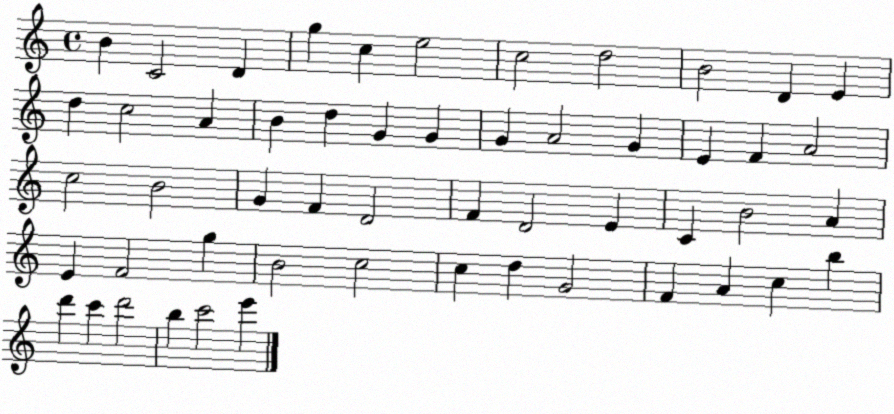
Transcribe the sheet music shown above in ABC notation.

X:1
T:
M:C
L:1/8
K:C
B2 C4 D2 | g2 c2 e4 | c4 d4 | B4 D2 E2 |
d2 c4 A2 | B2 d2 G2 G2 | G2 A4 G2 | E2 F2 A4 |
c4 B4 | G2 F2 D4 | F2 D4 E2 | C2 B4 A2 |
E2 F4 g2 | B4 c4 | c2 d2 G4 | F2 A2 c2 b2 |
d'2 c'2 d'4 | b2 c'4 e'2 |]